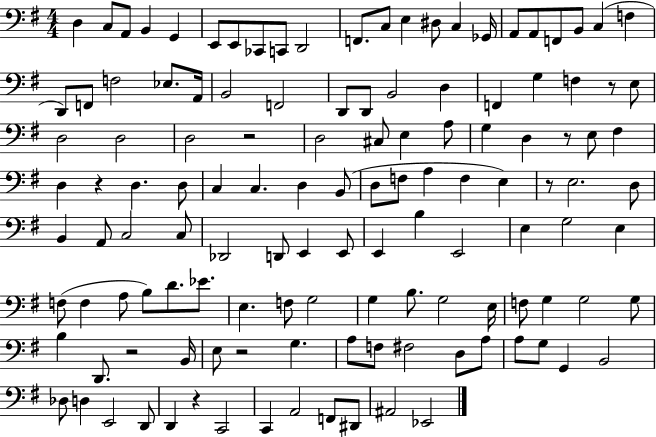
{
  \clef bass
  \numericTimeSignature
  \time 4/4
  \key g \major
  d4 c8 a,8 b,4 g,4 | e,8 e,8 ces,8 c,8 d,2 | f,8. c8 e4 dis8 c4 ges,16 | a,8 a,8 f,8 b,8 c4( f4 | \break d,8) f,8 f2 ees8. a,16 | b,2 f,2 | d,8 d,8 b,2 d4 | f,4 g4 f4 r8 e8 | \break d2 d2 | d2 r2 | d2 cis8 e4 a8 | g4 d4 r8 e8 fis4 | \break d4 r4 d4. d8 | c4 c4. d4 b,8( | d8 f8 a4 f4 e4) | r8 e2. d8 | \break b,4 a,8 c2 c8 | des,2 d,8 e,4 e,8 | e,4 b4 e,2 | e4 g2 e4 | \break f8( f4 a8 b8) d'8. ees'8. | e4. f8 g2 | g4 b8. g2 e16 | f8 g4 g2 g8 | \break b4 d,8. r2 b,16 | e8 r2 g4. | a8 f8 fis2 d8 a8 | a8 g8 g,4 b,2 | \break des8 d4 e,2 d,8 | d,4 r4 c,2 | c,4 a,2 f,8 dis,8 | ais,2 ees,2 | \break \bar "|."
}